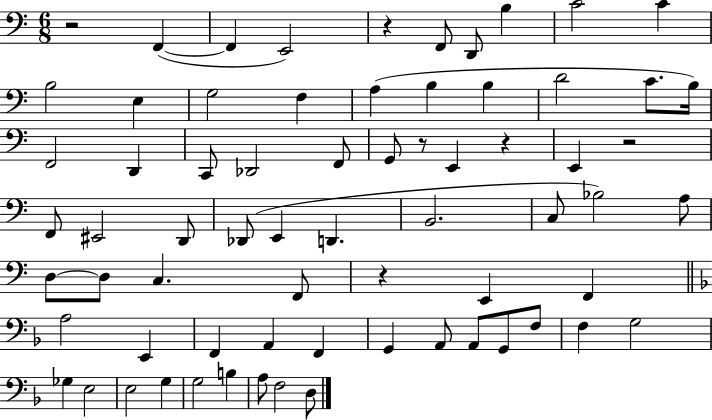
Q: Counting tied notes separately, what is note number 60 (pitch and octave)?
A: B3